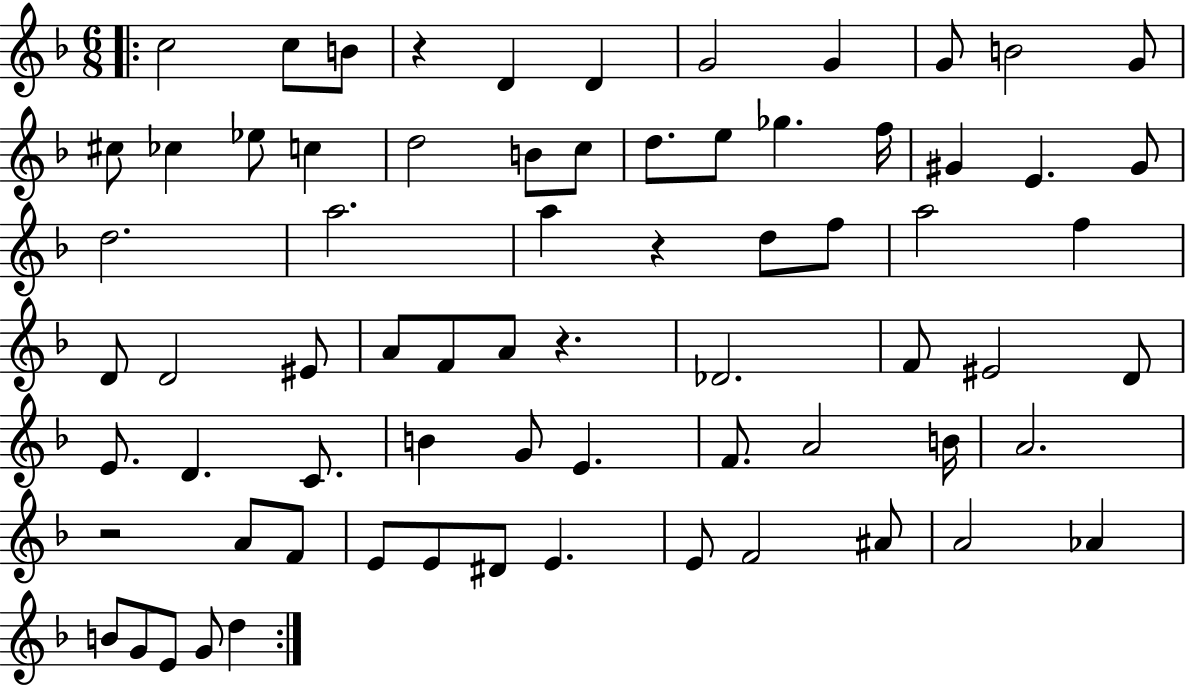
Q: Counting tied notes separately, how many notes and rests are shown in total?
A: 71